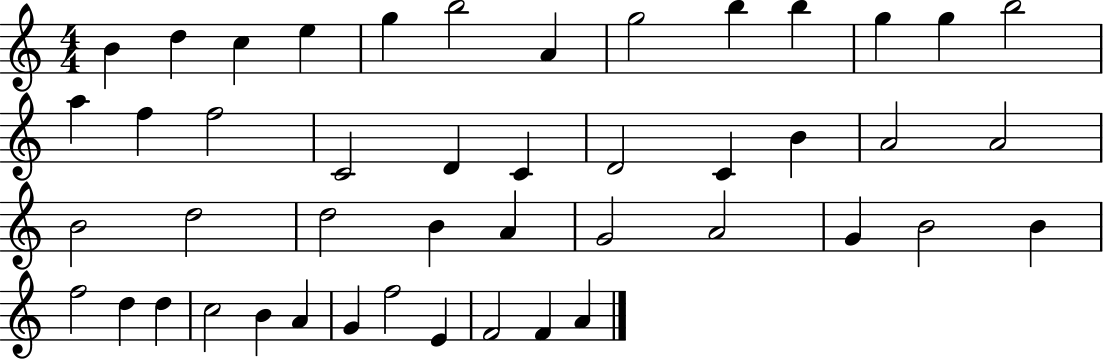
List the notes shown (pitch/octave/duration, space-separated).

B4/q D5/q C5/q E5/q G5/q B5/h A4/q G5/h B5/q B5/q G5/q G5/q B5/h A5/q F5/q F5/h C4/h D4/q C4/q D4/h C4/q B4/q A4/h A4/h B4/h D5/h D5/h B4/q A4/q G4/h A4/h G4/q B4/h B4/q F5/h D5/q D5/q C5/h B4/q A4/q G4/q F5/h E4/q F4/h F4/q A4/q